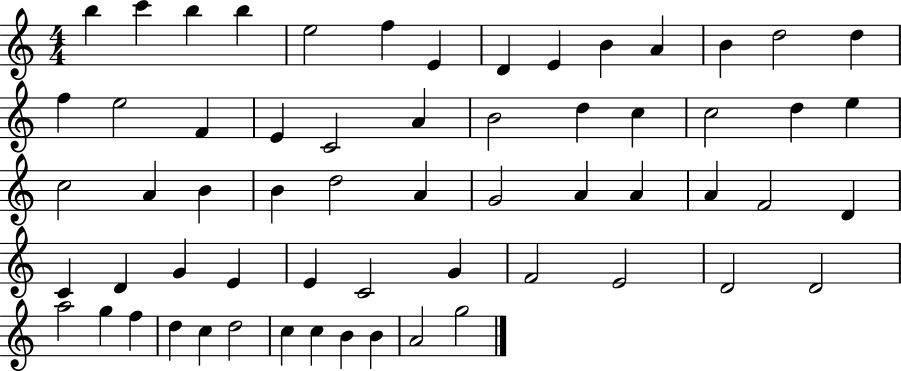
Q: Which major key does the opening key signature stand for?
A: C major